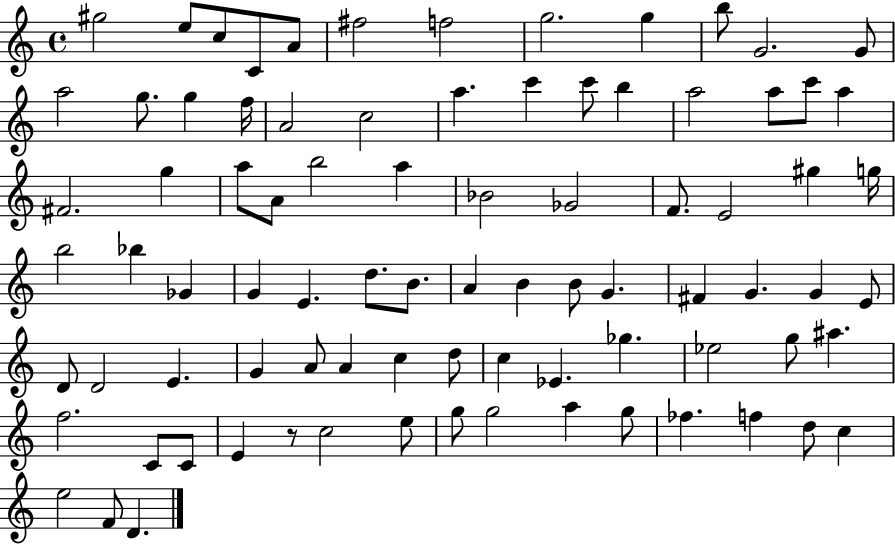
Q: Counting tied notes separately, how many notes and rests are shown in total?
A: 85